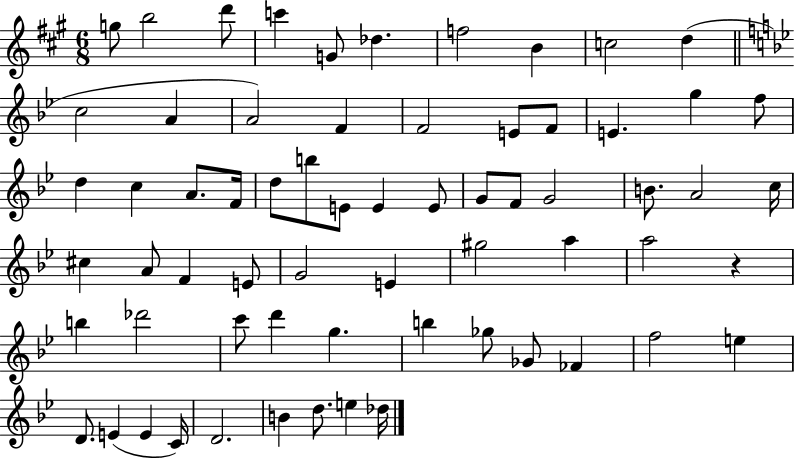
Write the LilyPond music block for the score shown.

{
  \clef treble
  \numericTimeSignature
  \time 6/8
  \key a \major
  g''8 b''2 d'''8 | c'''4 g'8 des''4. | f''2 b'4 | c''2 d''4( | \break \bar "||" \break \key bes \major c''2 a'4 | a'2) f'4 | f'2 e'8 f'8 | e'4. g''4 f''8 | \break d''4 c''4 a'8. f'16 | d''8 b''8 e'8 e'4 e'8 | g'8 f'8 g'2 | b'8. a'2 c''16 | \break cis''4 a'8 f'4 e'8 | g'2 e'4 | gis''2 a''4 | a''2 r4 | \break b''4 des'''2 | c'''8 d'''4 g''4. | b''4 ges''8 ges'8 fes'4 | f''2 e''4 | \break d'8. e'4( e'4 c'16) | d'2. | b'4 d''8. e''4 des''16 | \bar "|."
}